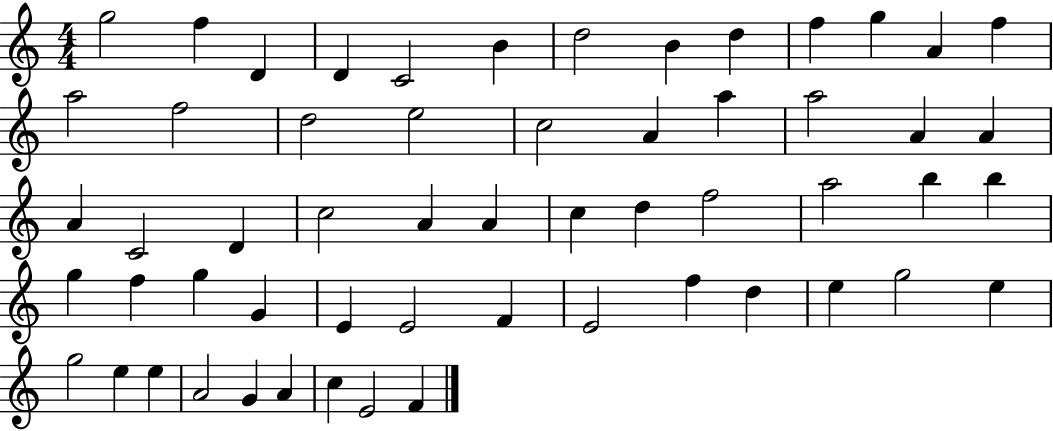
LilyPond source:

{
  \clef treble
  \numericTimeSignature
  \time 4/4
  \key c \major
  g''2 f''4 d'4 | d'4 c'2 b'4 | d''2 b'4 d''4 | f''4 g''4 a'4 f''4 | \break a''2 f''2 | d''2 e''2 | c''2 a'4 a''4 | a''2 a'4 a'4 | \break a'4 c'2 d'4 | c''2 a'4 a'4 | c''4 d''4 f''2 | a''2 b''4 b''4 | \break g''4 f''4 g''4 g'4 | e'4 e'2 f'4 | e'2 f''4 d''4 | e''4 g''2 e''4 | \break g''2 e''4 e''4 | a'2 g'4 a'4 | c''4 e'2 f'4 | \bar "|."
}